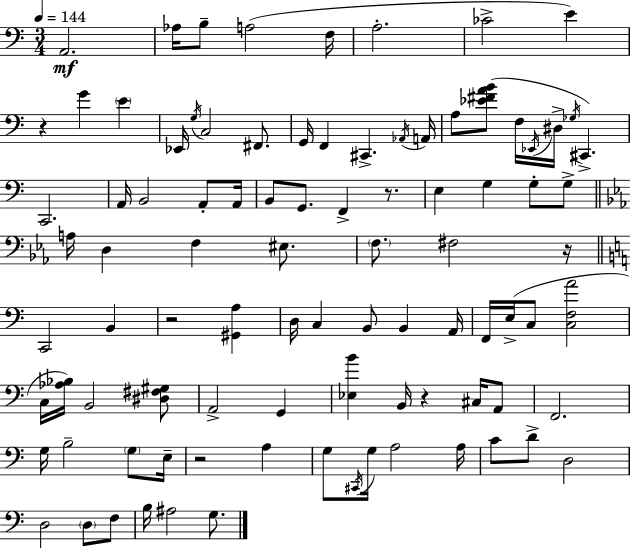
A2/h. Ab3/s B3/e A3/h F3/s A3/h. Cb4/h E4/q R/q G4/q E4/q Eb2/s {G3/s} C3/h F#2/e. G2/s F2/q C#2/q. {Ab2/s} A2/s A3/e [Eb4,F#4,A4,B4]/e F3/s {Eb2/s} D#3/s {Gb3/s} C#2/q. C2/h. A2/s B2/h A2/e A2/s B2/e G2/e. F2/q R/e. E3/q G3/q G3/e G3/e A3/s D3/q F3/q E#3/e. F3/e. F#3/h R/s C2/h B2/q R/h [G#2,A3]/q D3/s C3/q B2/e B2/q A2/s F2/s E3/s C3/e [C3,F3,A4]/h C3/s [Ab3,Bb3]/s B2/h [D#3,F#3,G#3]/e A2/h G2/q [Eb3,B4]/q B2/s R/q C#3/s A2/e F2/h. G3/s B3/h G3/e E3/s R/h A3/q G3/e {C#2/s} G3/s A3/h A3/s C4/e D4/e D3/h D3/h D3/e F3/e B3/s A#3/h G3/e.